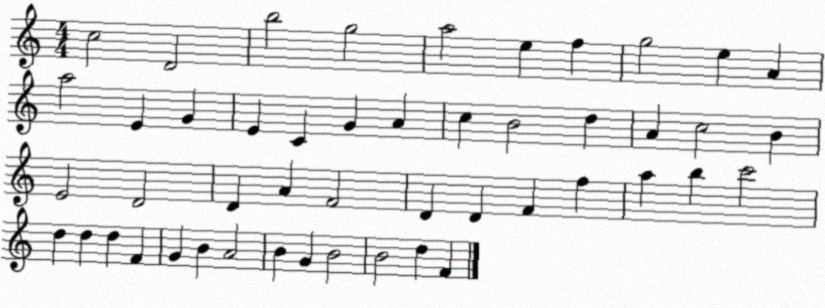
X:1
T:
M:4/4
L:1/8
K:C
c4 D4 | b4 g4 | a4 e2 f2 | g4 e2 A2 |
a4 E2 G2 | E2 C2 G2 A2 | c2 B4 d2 | A2 c4 B2 |
E4 D4 | D2 A2 F4 | D2 D2 F2 f2 | a2 b2 c'4 |
d2 d2 d2 F2 | G2 B2 A4 | B2 G2 B4 | B4 d2 F2 |]